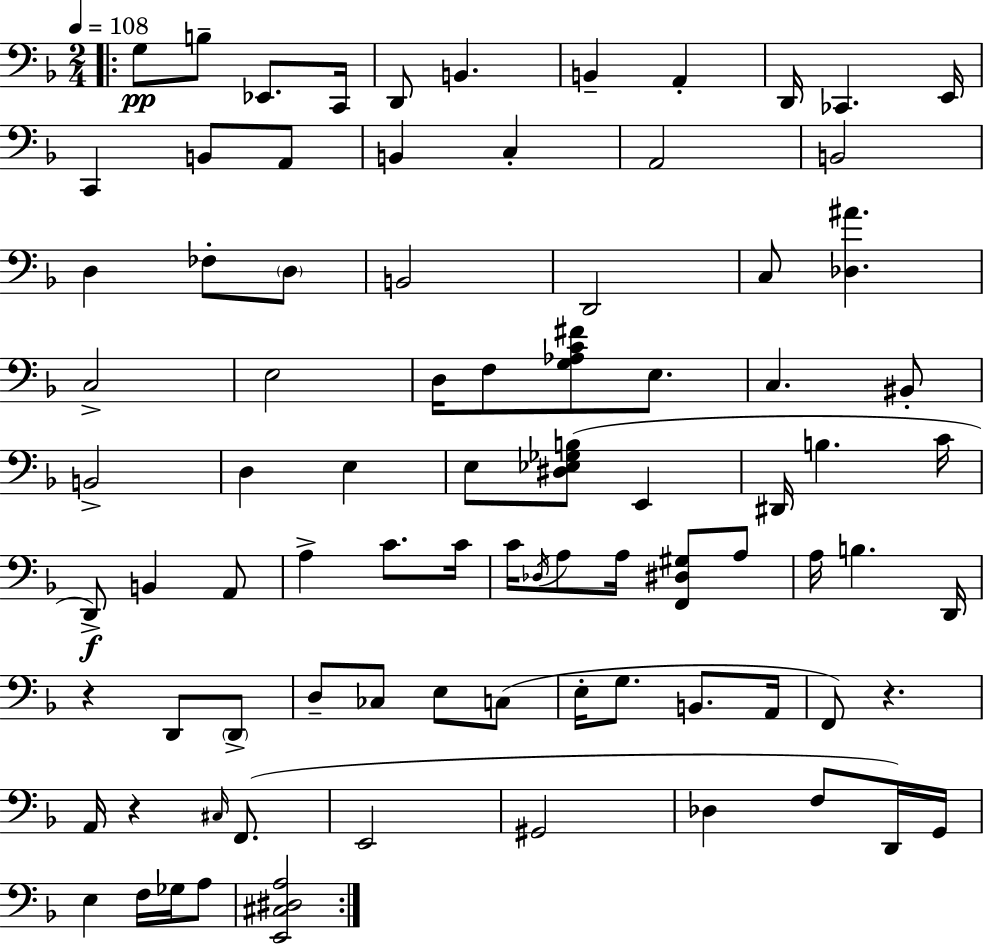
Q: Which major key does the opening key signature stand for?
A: F major